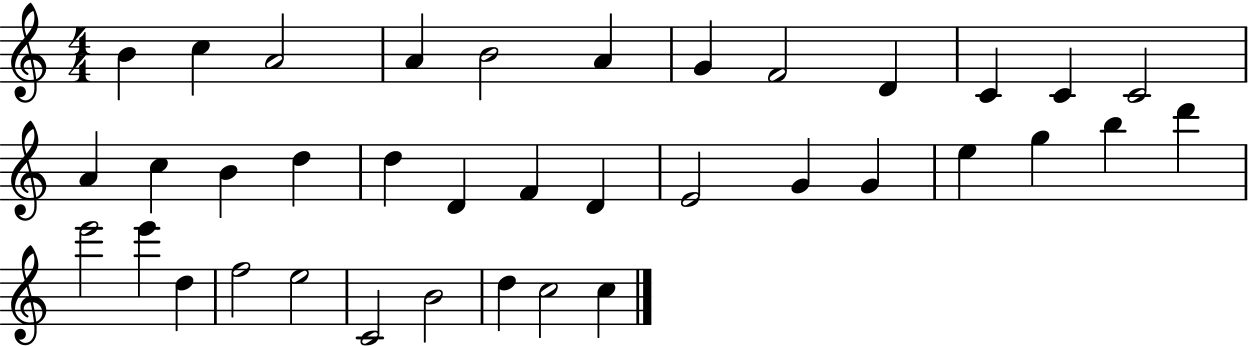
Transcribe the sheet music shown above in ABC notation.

X:1
T:
M:4/4
L:1/8
K:C
B2 c2 A4 | A2 B4 A2 | G2 F4 D2 | C2 C2 C4 |
A2 c2 B2 d2 | d2 D2 F2 D2 | E4 G2 G2 | e2 g2 b2 d'2 |
e'4 e'2 d2 | f4 e4 | C4 B4 | d2 c4 c2 |]